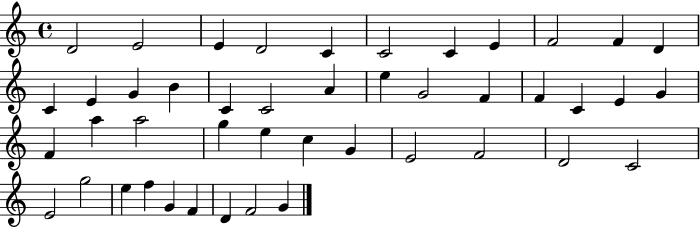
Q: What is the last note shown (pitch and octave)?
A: G4